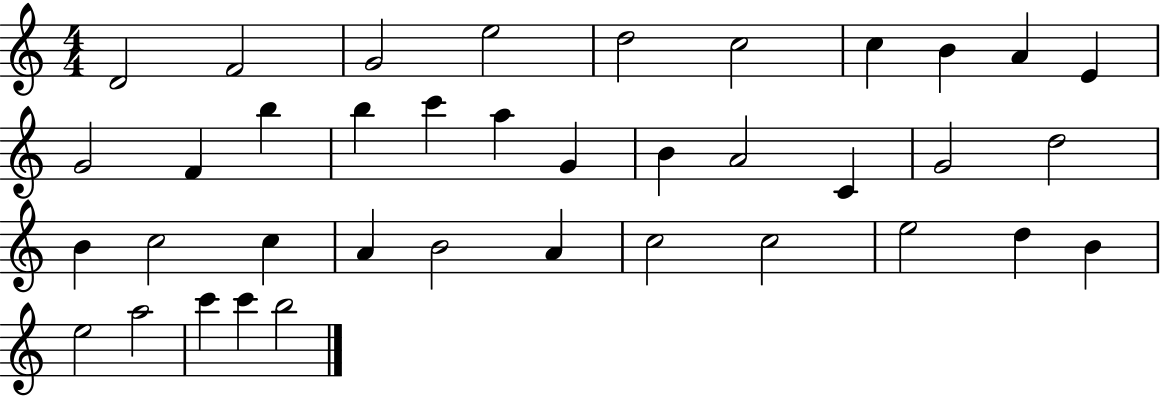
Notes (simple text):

D4/h F4/h G4/h E5/h D5/h C5/h C5/q B4/q A4/q E4/q G4/h F4/q B5/q B5/q C6/q A5/q G4/q B4/q A4/h C4/q G4/h D5/h B4/q C5/h C5/q A4/q B4/h A4/q C5/h C5/h E5/h D5/q B4/q E5/h A5/h C6/q C6/q B5/h